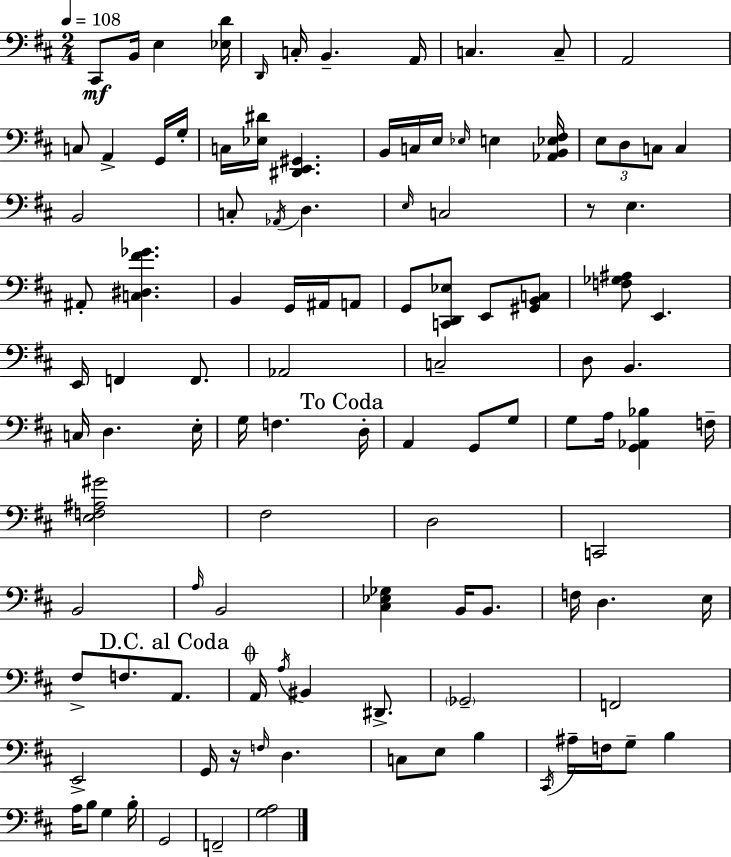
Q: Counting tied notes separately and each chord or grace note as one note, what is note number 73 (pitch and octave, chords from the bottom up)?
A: A3